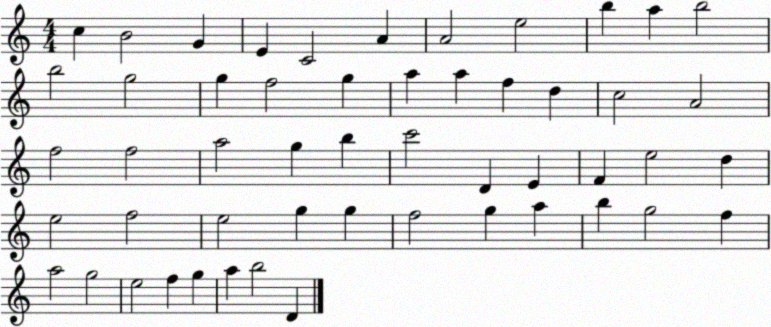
X:1
T:
M:4/4
L:1/8
K:C
c2 B4 G2 | E2 C4 A2 | A4 e4 | b2 a2 b4 |
b4 g4 | g2 f4 g2 | a2 a2 f2 d2 | c4 A4 |
f4 f4 | a4 g2 b2 | c'4 D2 E2 | F2 e4 d2 |
e4 f4 | e4 g2 g2 | f4 g2 a2 | b2 g4 f2 |
a4 g4 | e4 f2 g2 | a2 b4 D2 |]